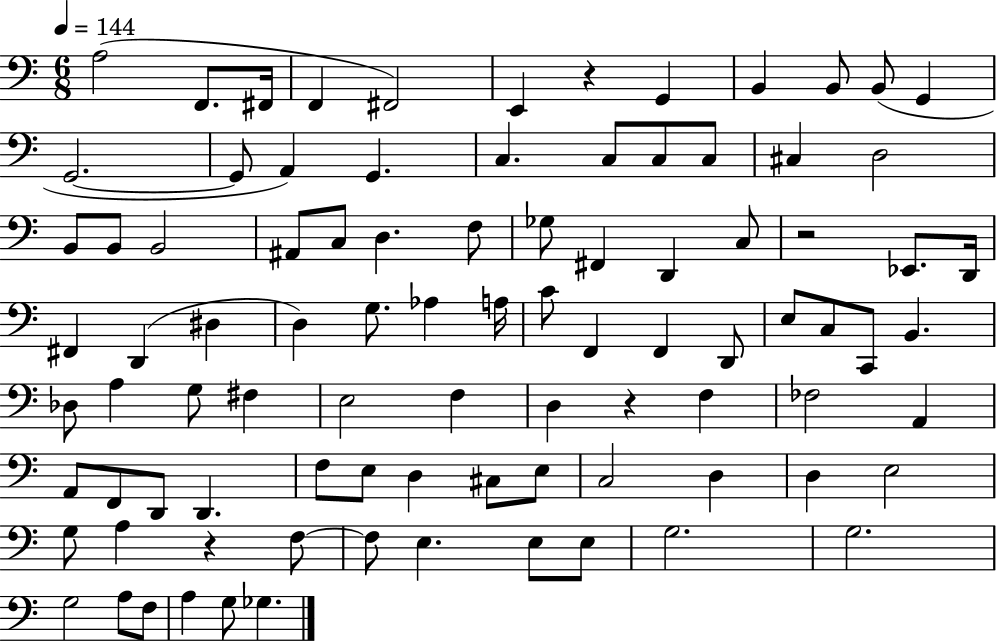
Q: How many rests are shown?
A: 4